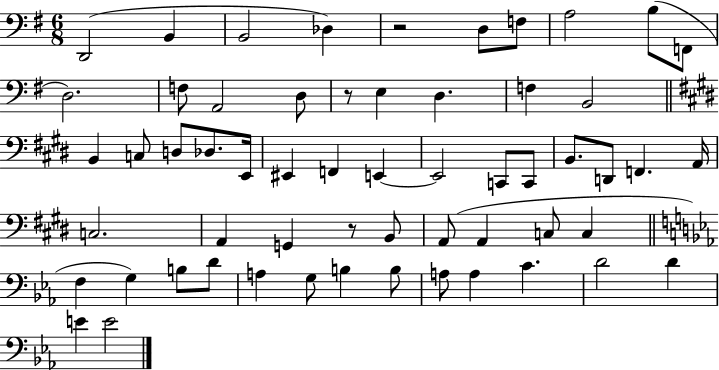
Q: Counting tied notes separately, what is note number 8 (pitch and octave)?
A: B3